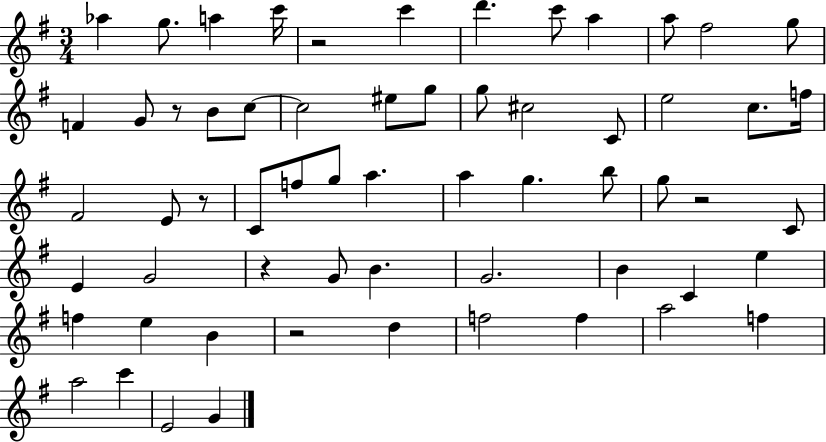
X:1
T:
M:3/4
L:1/8
K:G
_a2 g3/2 =a2 c'/2 | z4 c'2 | d'3 c' a2 | a f4 g |
=F2 G z B c- | c4 ^e g | g ^c4 =C | e4 c3/2 =f/2 |
F4 E z | C =f g a3 | a2 g3 b | g z4 C |
E2 G4 | z2 G B3 | G6 | B2 C2 e2 |
=f2 e2 B2 | z4 d2 | =f4 =f2 | a4 =f2 |
a4 c'2 | E4 G2 |]